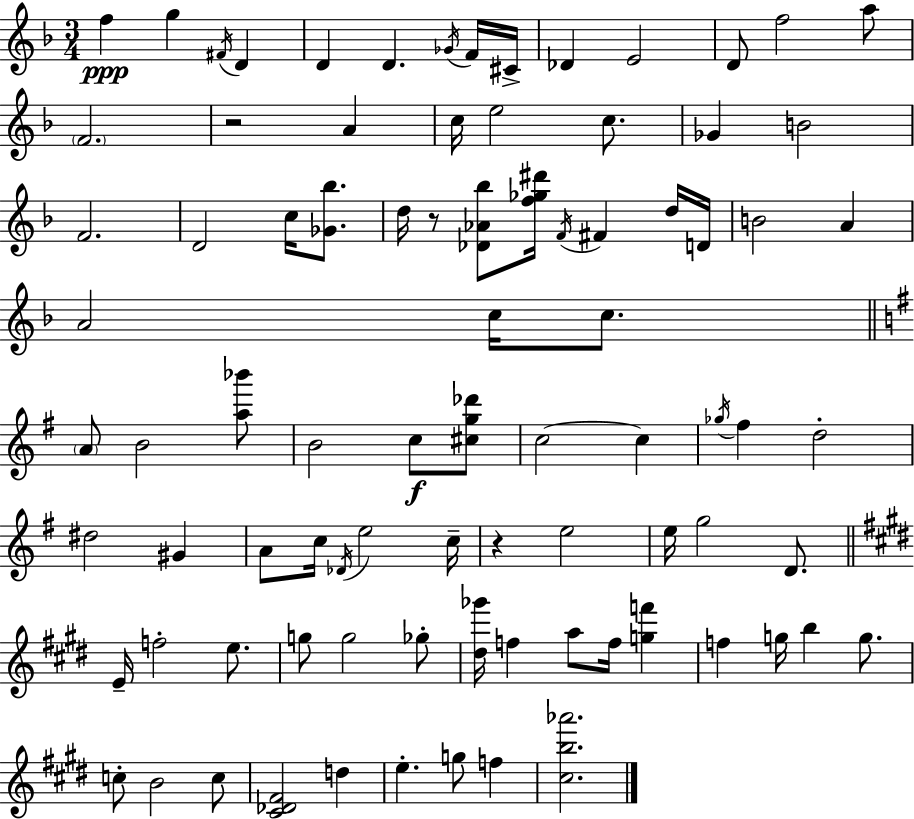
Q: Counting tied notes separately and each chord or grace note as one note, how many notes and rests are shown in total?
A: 86